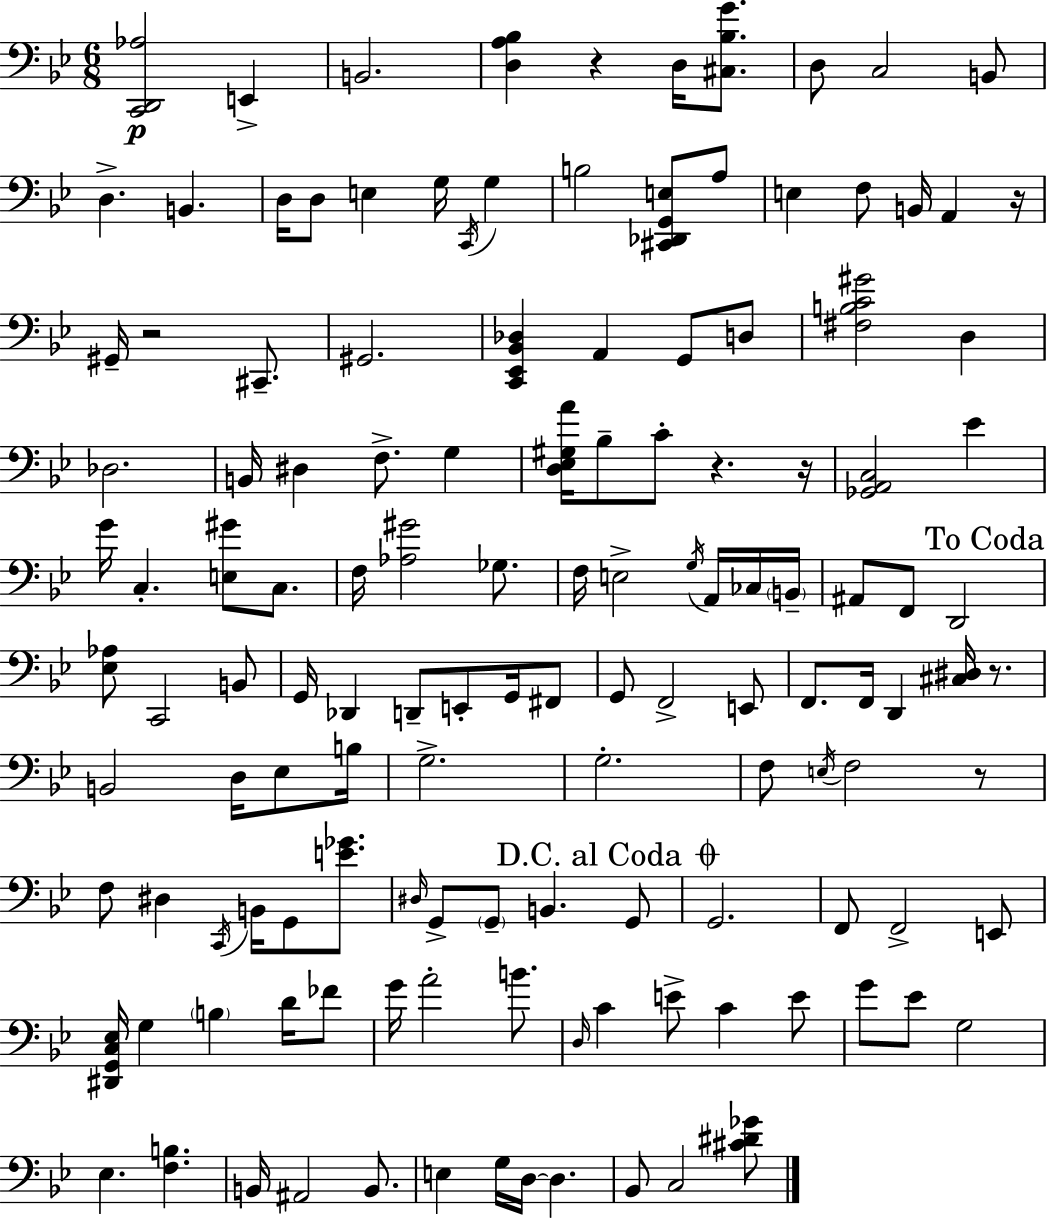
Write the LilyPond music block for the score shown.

{
  \clef bass
  \numericTimeSignature
  \time 6/8
  \key g \minor
  <c, d, aes>2\p e,4-> | b,2. | <d a bes>4 r4 d16 <cis bes g'>8. | d8 c2 b,8 | \break d4.-> b,4. | d16 d8 e4 g16 \acciaccatura { c,16 } g4 | b2 <cis, des, g, e>8 a8 | e4 f8 b,16 a,4 r16 | \break gis,16-- r2 cis,8.-- | gis,2. | <c, ees, bes, des>4 a,4 g,8 d8 | <fis b c' gis'>2 d4 | \break des2. | b,16 dis4 f8.-> g4 | <d ees gis a'>16 bes8-- c'8-. r4. r16 | <ges, a, c>2 ees'4 | \break g'16 c4.-. <e gis'>8 c8. | f16 <aes gis'>2 ges8. | f16 e2-> \acciaccatura { g16 } a,16 ces16 \parenthesize b,16-- | ais,8 f,8 d,2 | \break \once \override Score.RehearsalMark.break-visibility = #begin-of-line-invisible \once \override Score.RehearsalMark.self-alignment-X = #RIGHT \mark "To Coda" <ees aes>8 c,2 b,8 | g,16 des,4 d,8-- e,8-. g,16 fis,8 | g,8 f,2-> e,8 | f,8. f,16 d,4 <cis dis>16 r8. | \break b,2 d16 ees8 b16 | g2.-> | g2.-. | f8 \acciaccatura { e16 } f2 r8 | \break f8 dis4 \acciaccatura { c,16 } b,16 g,8 <e' ges'>8. | \grace { dis16 } g,8-> \parenthesize g,8-- b,4. g,8 | \once \override Score.RehearsalMark.break-visibility = #begin-of-line-invisible \once \override Score.RehearsalMark.self-alignment-X = #RIGHT \mark "D.C. al Coda" <>^\markup { \musicglyph "scripts.coda" } g,2. | f,8 f,2-> e,8 | \break <dis, g, c ees>16 g4 \parenthesize b4 d'16 fes'8 | g'16 a'2-. b'8. | \grace { d16 } c'4 e'8-> c'4 e'8 | g'8 ees'8 g2 | \break ees4. <f b>4. | b,16 ais,2 b,8. | e4 g16 d16~ d4. | bes,8 c2 <cis' dis' ges'>8 | \break \bar "|."
}